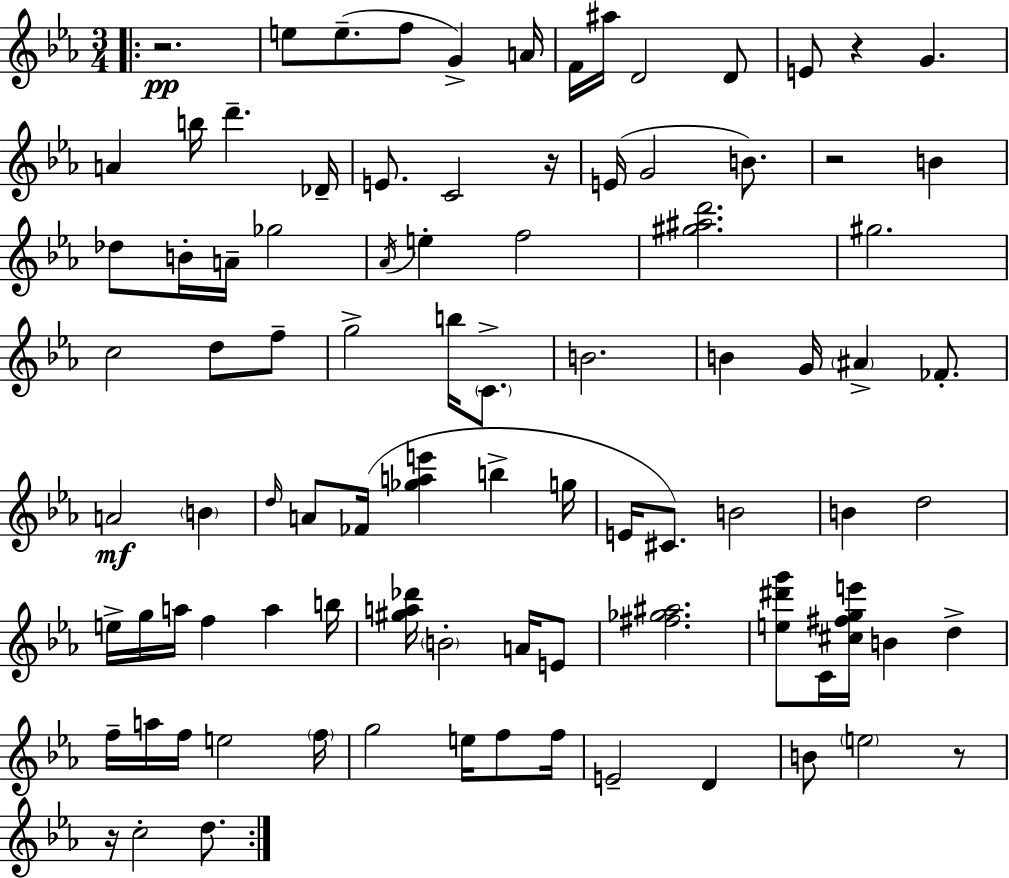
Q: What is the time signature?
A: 3/4